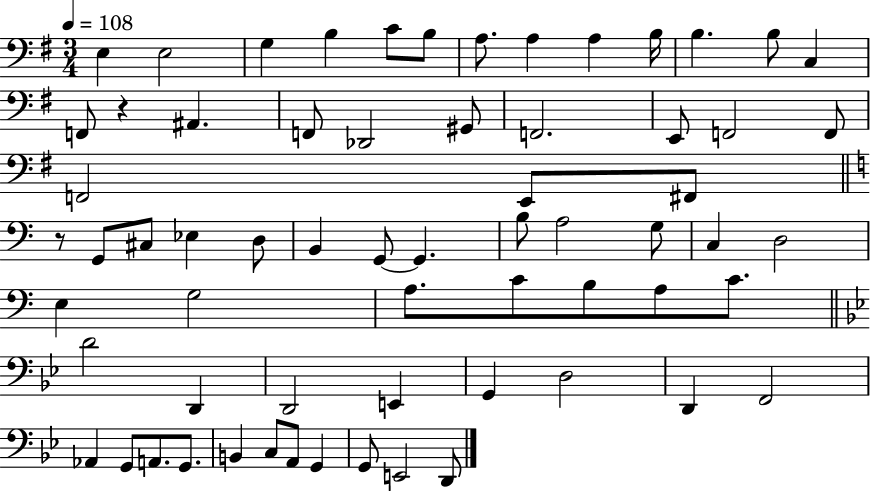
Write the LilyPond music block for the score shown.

{
  \clef bass
  \numericTimeSignature
  \time 3/4
  \key g \major
  \tempo 4 = 108
  e4 e2 | g4 b4 c'8 b8 | a8. a4 a4 b16 | b4. b8 c4 | \break f,8 r4 ais,4. | f,8 des,2 gis,8 | f,2. | e,8 f,2 f,8 | \break f,2 e,8 fis,8 | \bar "||" \break \key a \minor r8 g,8 cis8 ees4 d8 | b,4 g,8~ g,4. | b8 a2 g8 | c4 d2 | \break e4 g2 | a8. c'8 b8 a8 c'8. | \bar "||" \break \key bes \major d'2 d,4 | d,2 e,4 | g,4 d2 | d,4 f,2 | \break aes,4 g,8 a,8. g,8. | b,4 c8 a,8 g,4 | g,8 e,2 d,8 | \bar "|."
}